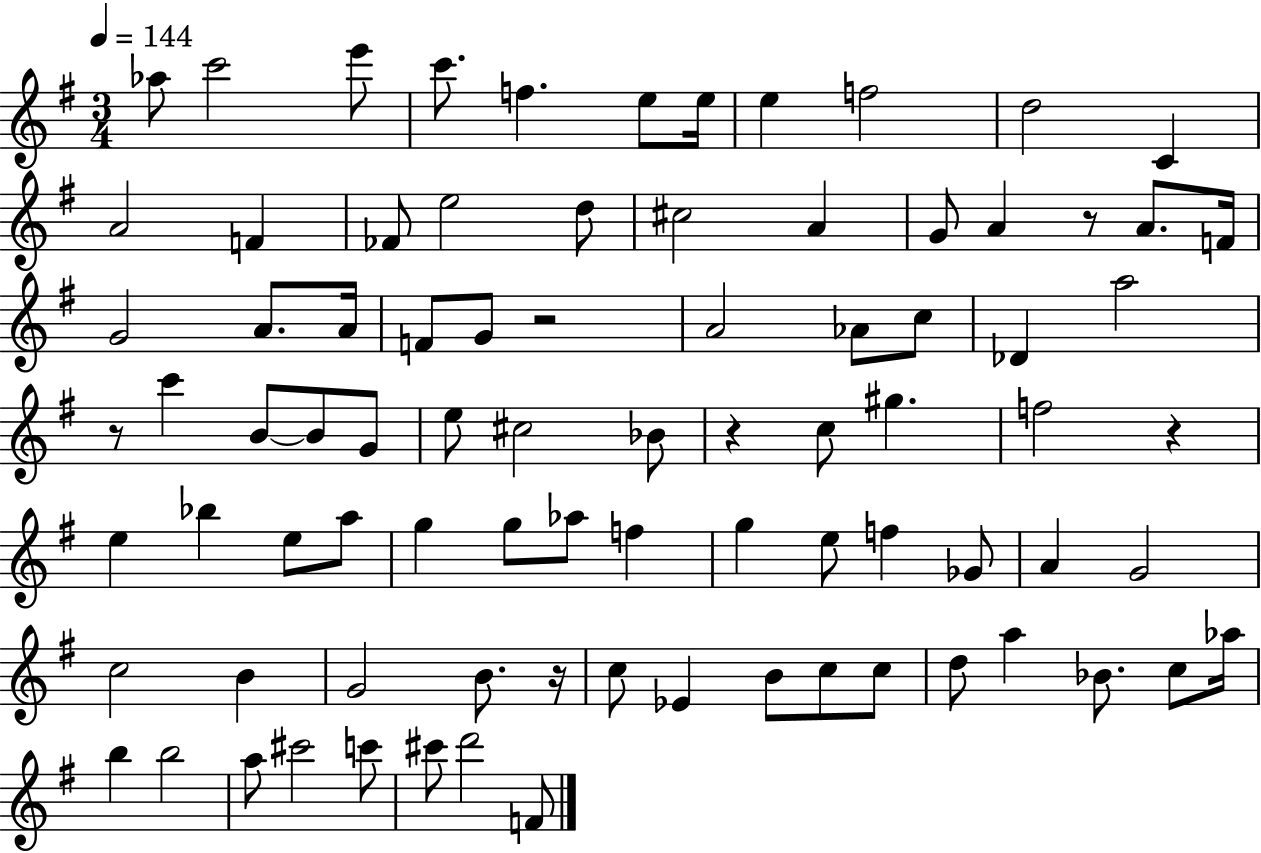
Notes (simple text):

Ab5/e C6/h E6/e C6/e. F5/q. E5/e E5/s E5/q F5/h D5/h C4/q A4/h F4/q Fb4/e E5/h D5/e C#5/h A4/q G4/e A4/q R/e A4/e. F4/s G4/h A4/e. A4/s F4/e G4/e R/h A4/h Ab4/e C5/e Db4/q A5/h R/e C6/q B4/e B4/e G4/e E5/e C#5/h Bb4/e R/q C5/e G#5/q. F5/h R/q E5/q Bb5/q E5/e A5/e G5/q G5/e Ab5/e F5/q G5/q E5/e F5/q Gb4/e A4/q G4/h C5/h B4/q G4/h B4/e. R/s C5/e Eb4/q B4/e C5/e C5/e D5/e A5/q Bb4/e. C5/e Ab5/s B5/q B5/h A5/e C#6/h C6/e C#6/e D6/h F4/e